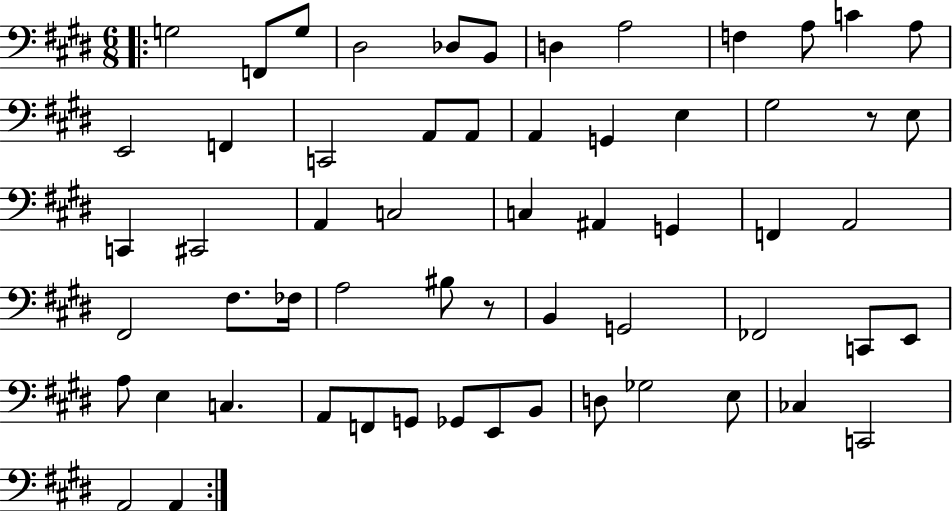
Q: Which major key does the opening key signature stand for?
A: E major